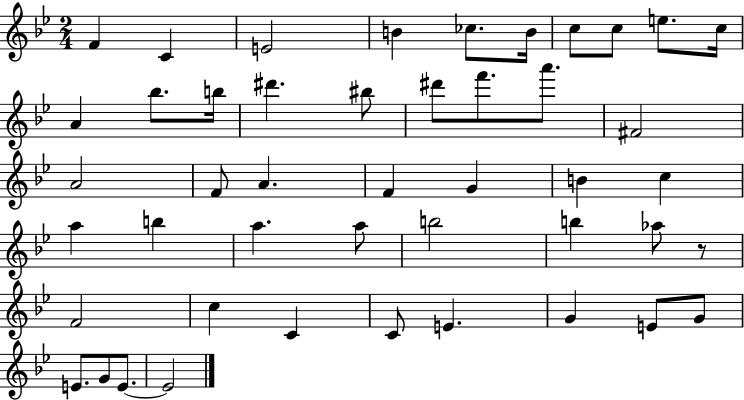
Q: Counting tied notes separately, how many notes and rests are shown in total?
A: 46